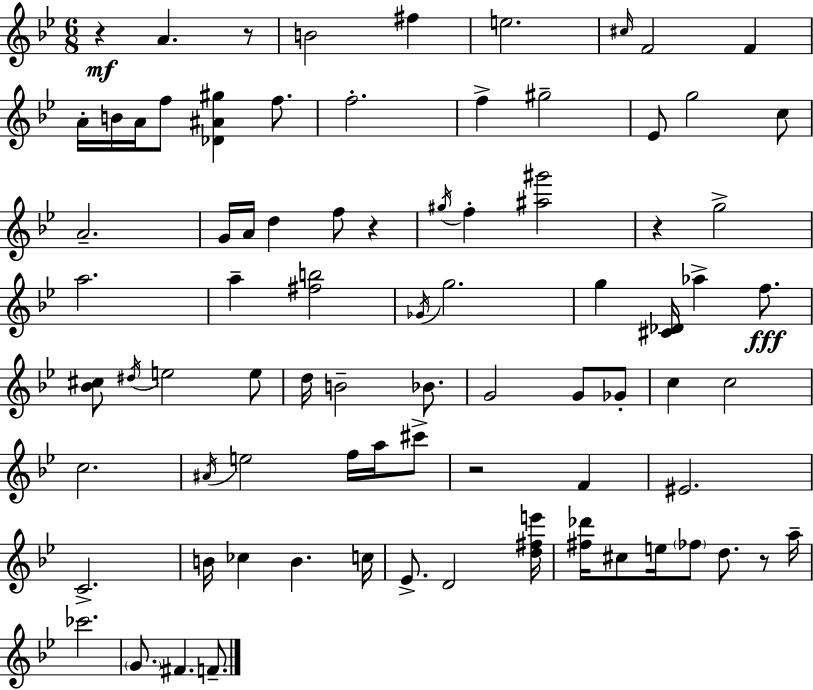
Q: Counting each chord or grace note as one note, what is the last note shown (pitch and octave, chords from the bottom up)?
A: F4